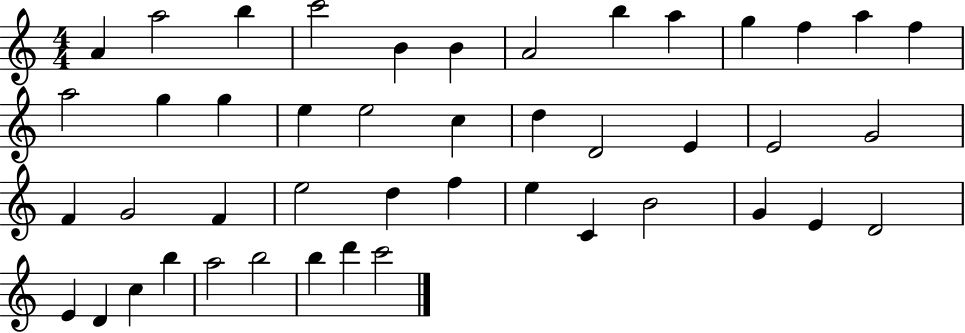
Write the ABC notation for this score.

X:1
T:
M:4/4
L:1/8
K:C
A2 a4 b2 | c'4 B2 B2 | A4 b2 a2 | g2 f2 a2 f2 |
a4 g2 g2 | e2 e4 c2 | d2 D4 E2 | E4 G4 |
F2 G4 F2 | e4 d2 f2 | e2 C2 B4 | G2 E2 D4 |
E2 D2 c2 b2 | a4 b4 | b2 d'2 c'4 |]